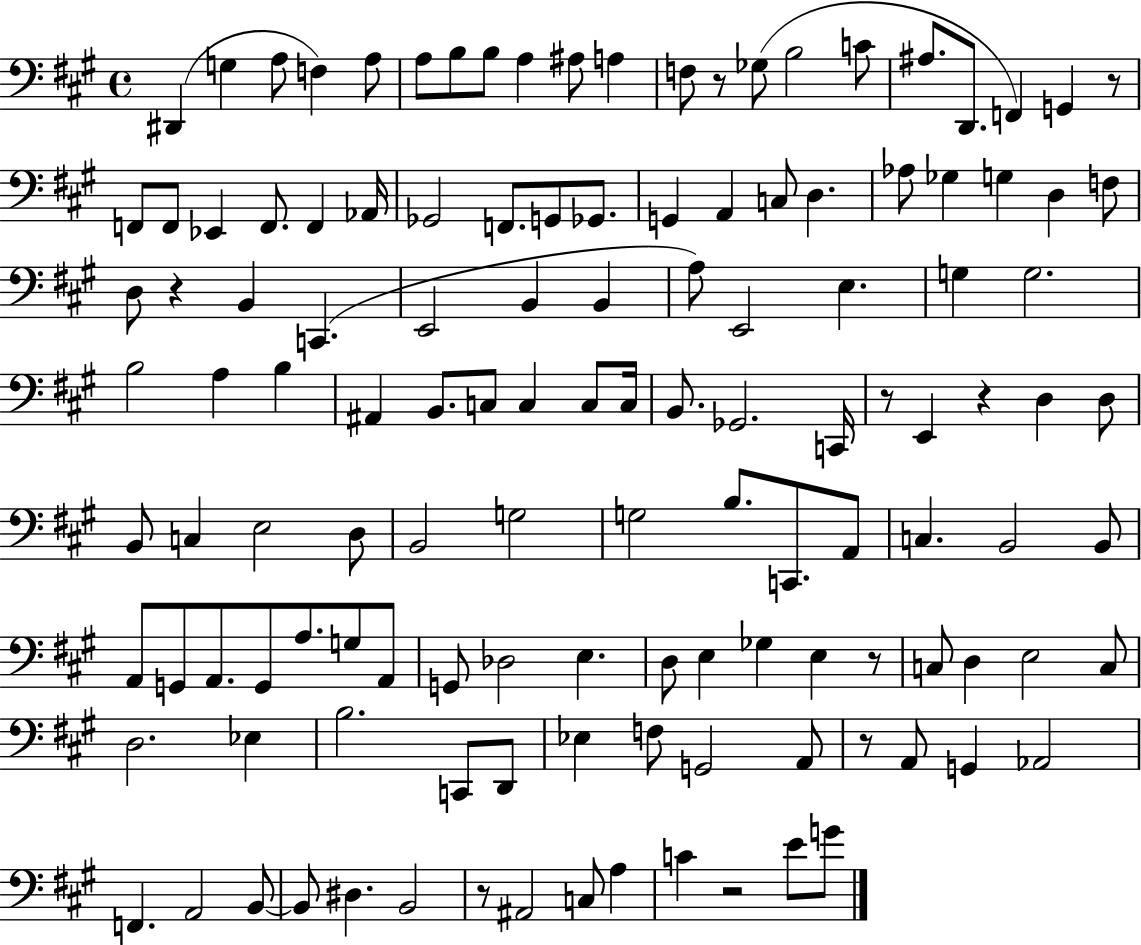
D#2/q G3/q A3/e F3/q A3/e A3/e B3/e B3/e A3/q A#3/e A3/q F3/e R/e Gb3/e B3/h C4/e A#3/e. D2/e. F2/q G2/q R/e F2/e F2/e Eb2/q F2/e. F2/q Ab2/s Gb2/h F2/e. G2/e Gb2/e. G2/q A2/q C3/e D3/q. Ab3/e Gb3/q G3/q D3/q F3/e D3/e R/q B2/q C2/q. E2/h B2/q B2/q A3/e E2/h E3/q. G3/q G3/h. B3/h A3/q B3/q A#2/q B2/e. C3/e C3/q C3/e C3/s B2/e. Gb2/h. C2/s R/e E2/q R/q D3/q D3/e B2/e C3/q E3/h D3/e B2/h G3/h G3/h B3/e. C2/e. A2/e C3/q. B2/h B2/e A2/e G2/e A2/e. G2/e A3/e. G3/e A2/e G2/e Db3/h E3/q. D3/e E3/q Gb3/q E3/q R/e C3/e D3/q E3/h C3/e D3/h. Eb3/q B3/h. C2/e D2/e Eb3/q F3/e G2/h A2/e R/e A2/e G2/q Ab2/h F2/q. A2/h B2/e B2/e D#3/q. B2/h R/e A#2/h C3/e A3/q C4/q R/h E4/e G4/e